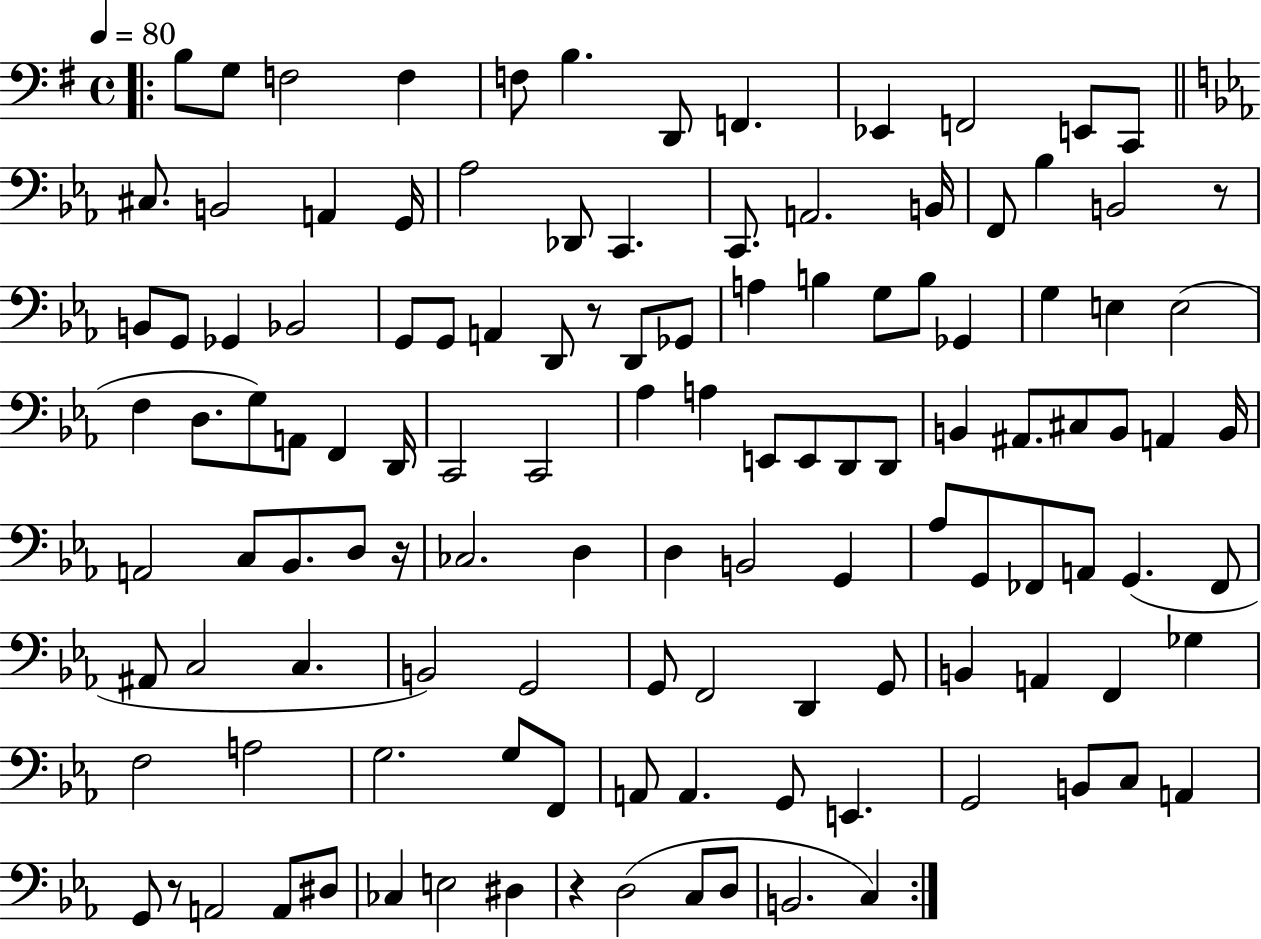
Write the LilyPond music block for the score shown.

{
  \clef bass
  \time 4/4
  \defaultTimeSignature
  \key g \major
  \tempo 4 = 80
  \repeat volta 2 { \bar ".|:" b8 g8 f2 f4 | f8 b4. d,8 f,4. | ees,4 f,2 e,8 c,8 | \bar "||" \break \key c \minor cis8. b,2 a,4 g,16 | aes2 des,8 c,4. | c,8. a,2. b,16 | f,8 bes4 b,2 r8 | \break b,8 g,8 ges,4 bes,2 | g,8 g,8 a,4 d,8 r8 d,8 ges,8 | a4 b4 g8 b8 ges,4 | g4 e4 e2( | \break f4 d8. g8) a,8 f,4 d,16 | c,2 c,2 | aes4 a4 e,8 e,8 d,8 d,8 | b,4 ais,8. cis8 b,8 a,4 b,16 | \break a,2 c8 bes,8. d8 r16 | ces2. d4 | d4 b,2 g,4 | aes8 g,8 fes,8 a,8 g,4.( fes,8 | \break ais,8 c2 c4. | b,2) g,2 | g,8 f,2 d,4 g,8 | b,4 a,4 f,4 ges4 | \break f2 a2 | g2. g8 f,8 | a,8 a,4. g,8 e,4. | g,2 b,8 c8 a,4 | \break g,8 r8 a,2 a,8 dis8 | ces4 e2 dis4 | r4 d2( c8 d8 | b,2. c4) | \break }
}